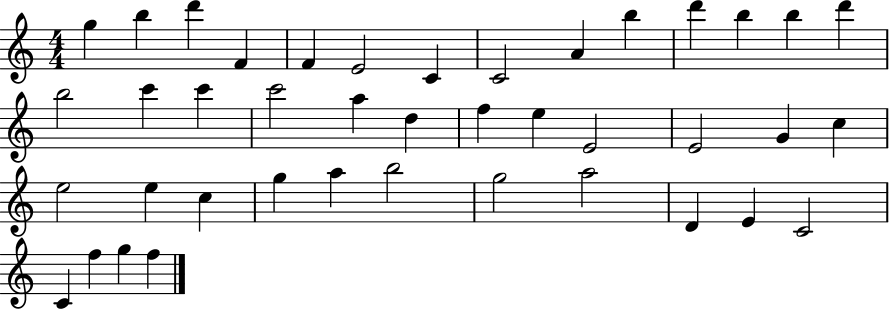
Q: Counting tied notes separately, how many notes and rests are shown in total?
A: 41